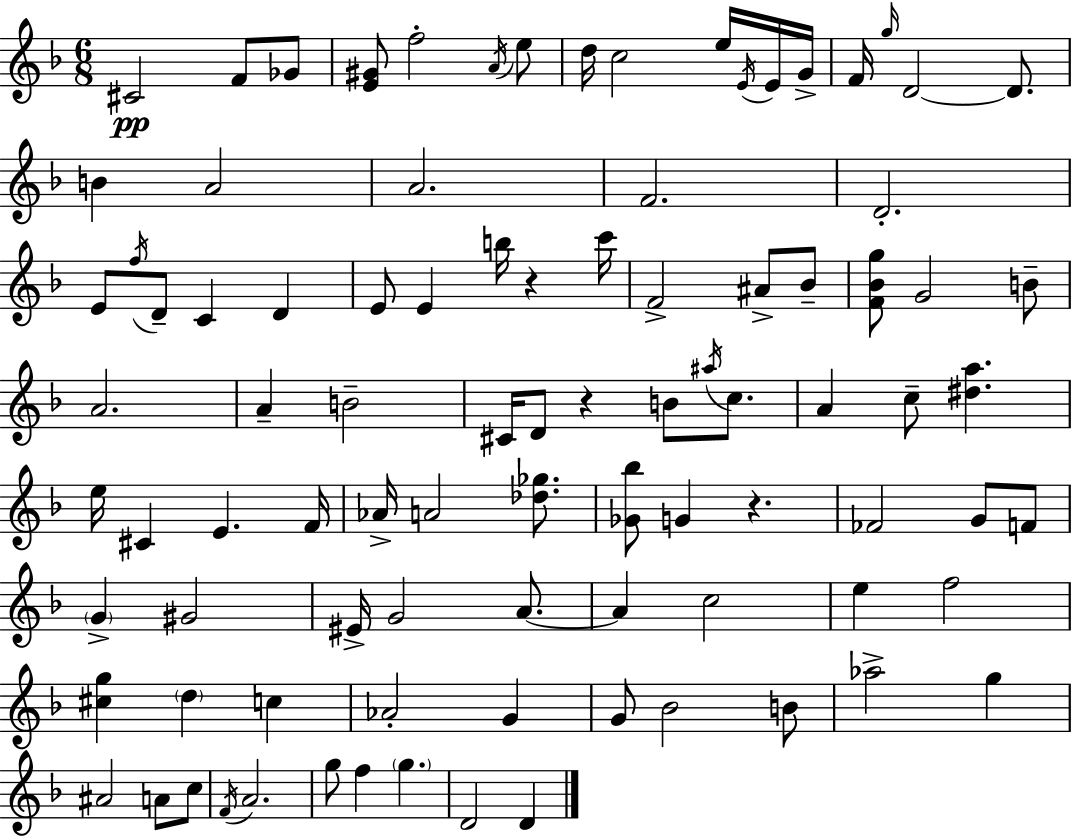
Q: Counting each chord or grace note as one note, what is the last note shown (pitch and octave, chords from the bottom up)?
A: D4